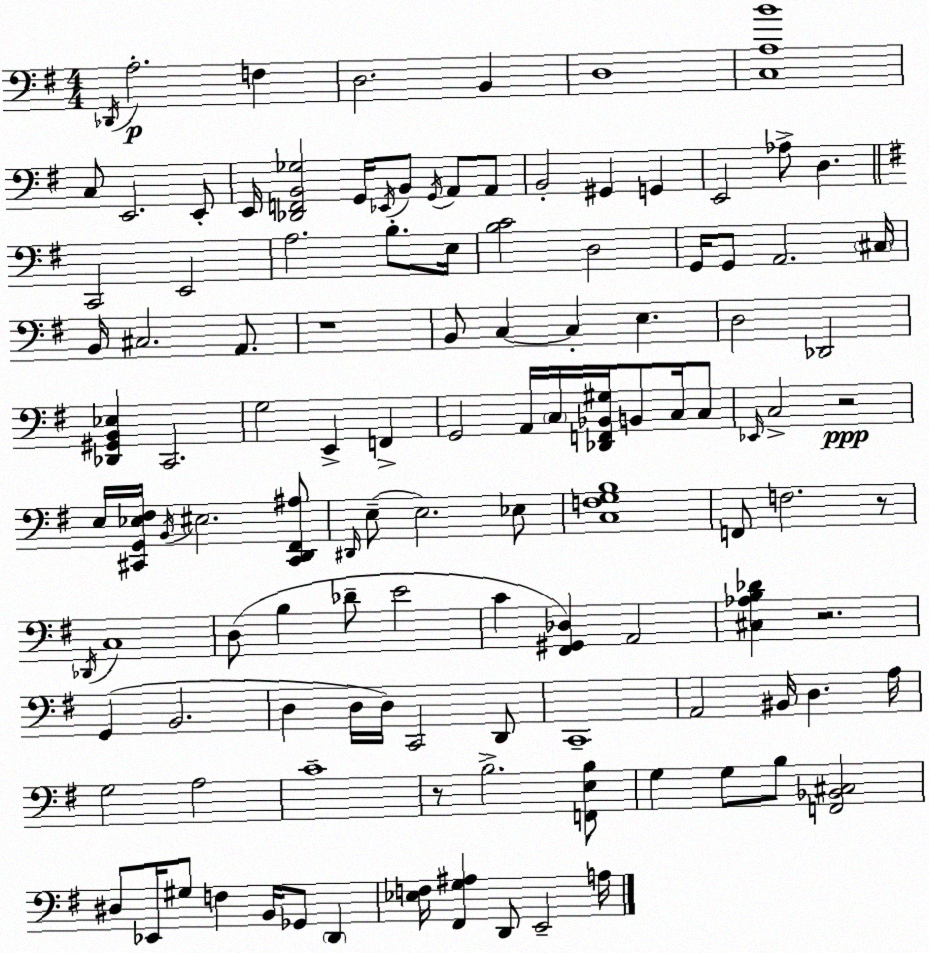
X:1
T:
M:4/4
L:1/8
K:Em clef=bass
{/_D,,/2} !p!.A,6 =F,2 | D,6 B,,2 | D,8 | [C,A,B]8 |
C, E,,6 .E,, | E,,/2 [_D,,=F,,B,,_G,]4 =G,,/2 {/_E,,/2} B,, {/=G,,/2} A,, A,, | .B,,4 ^G,,2 =G,,2 | E,,4 !accent!_A, D,3 ||
K:G clef=bass
C,,4 E,,4 | A,6 .B,3/2 E,/2 | [B,C]4 D,4 | G,,/2 G,, A,,6 ^C,/2 |
B,,/2 ^C,6 A,,3/2 | z8 | B,, C,2- .C,2 E,3 | D,4 _D,,4 |
[_D,,^G,,B,,_E,]2 C,,6 | G,4 !accent!E,,2 !accent!=F,,2 | G,,4 A,,/2 C,/2 [_D,,=F,,_B,,^G,]/2 =B,, C,/2 C, | {_E,,/2} !accent!C,4 !ppp!z4 |
E,/2 [^C,,G,,_E,F,]/2 {/B,,/2} ^E,6 [^C,,D,,F,,^A,] | {^D,,/2} (!tenuto!E, E,6) _E, | [C,=F,G,B,]8 | =F,, =F,6 z |
{/_D,,/2} C,8 | (D, B,2 !tenuto!_D E4 | C2 [F,,^G,,_D,]2) A,,4 | [^C,_A,B,_D]2 z6 |
(G,,2 B,,6 | D,2 D,/2 D,/2) C,,4 D,, | !tenuto!C,,8 | A,,4 ^B,,/2 D,3 A,/2 |
G,4 A,4 | !tenuto!C8 | z !accent!B,6 [=F,,E,B,] | G,2 G, B, [=F,,_B,,^C,]4 |
^D, _E,,/2 ^G, =F,2 B,,/2 _G,, =D,,2 | [_E,=F,]/2 [^F,,G,^A,]2 D,, !tenuto!=E,,4 =A,/2 |]